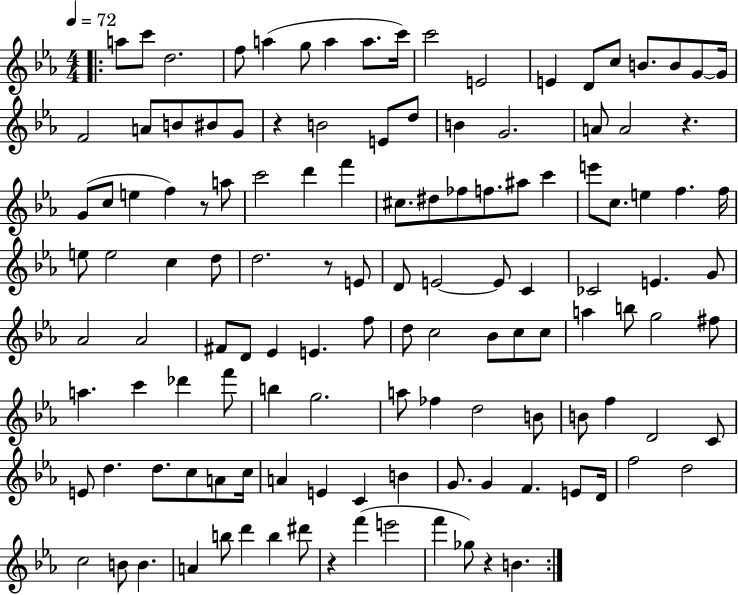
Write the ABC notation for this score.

X:1
T:
M:4/4
L:1/8
Q:1/4=72
K:Eb
|: =a c' d6 | f (=a2 g =a2 =a3/2 c'/2) | c'4 =E4 | =E2 D c =B3/2 =B G- G/2 |
F4 =A =B ^B G | z2 =B4 =E d | =B2 G6 | =A =A4 z3 |
(G c =e2 f2) z =a | c'4 d'2 f'2 | ^c3/2 ^d _f =f3/2 ^a =c'2 | =e' c3/2 =e2 f3 f/2 |
=e =e4 c2 d | d6 z =E | D =E4- =E C2 | _C4 =E3 G |
A4 A4 | ^F D E2 =E3 =f | d c4 B c c | =a2 =b g4 ^f |
=a3 c'2 _d'2 f' | =b2 g6 | =a _f2 d4 =B | =B f2 D4 C |
=E d3 d3/2 c =A c/2 | =A2 =E2 C2 =B2 | G3/2 G2 F3 =E D/2 | f4 d4 |
c4 =B =B3 | =A2 =b d'2 =b2 ^d' | z2 (f'2 =e'4 | f'2 _g) z2 =B3 :|